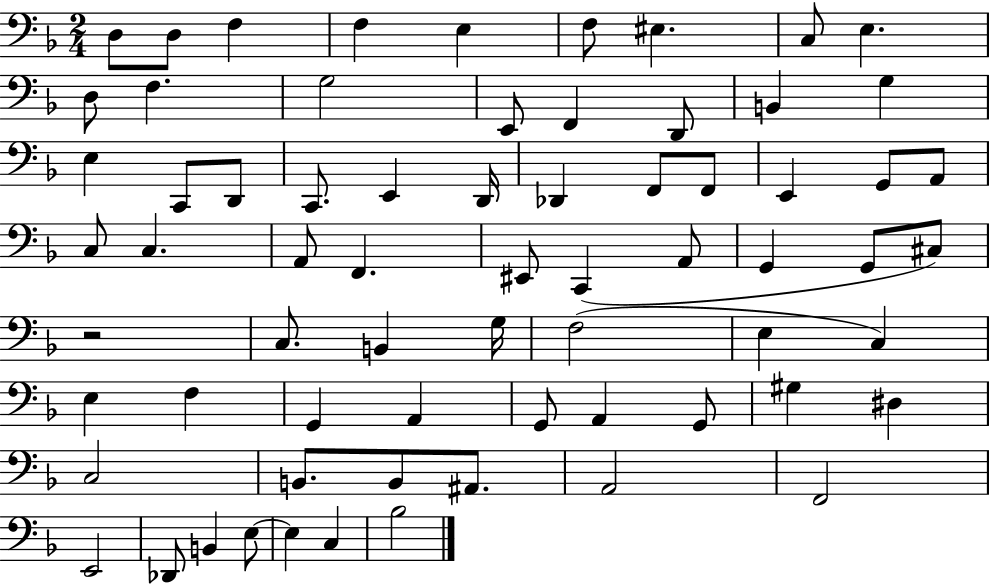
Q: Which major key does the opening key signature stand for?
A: F major